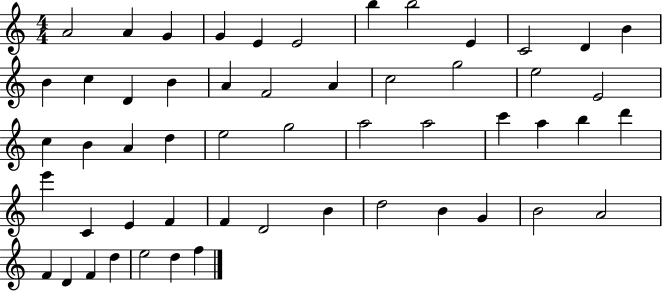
A4/h A4/q G4/q G4/q E4/q E4/h B5/q B5/h E4/q C4/h D4/q B4/q B4/q C5/q D4/q B4/q A4/q F4/h A4/q C5/h G5/h E5/h E4/h C5/q B4/q A4/q D5/q E5/h G5/h A5/h A5/h C6/q A5/q B5/q D6/q E6/q C4/q E4/q F4/q F4/q D4/h B4/q D5/h B4/q G4/q B4/h A4/h F4/q D4/q F4/q D5/q E5/h D5/q F5/q